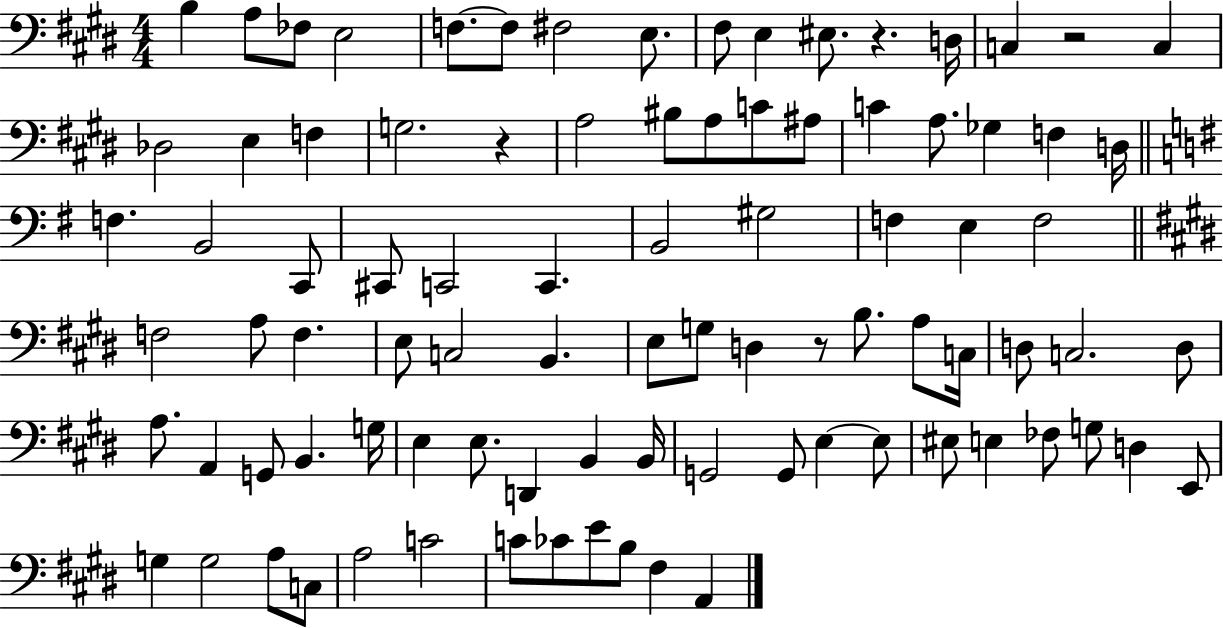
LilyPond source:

{
  \clef bass
  \numericTimeSignature
  \time 4/4
  \key e \major
  b4 a8 fes8 e2 | f8.~ f8 fis2 e8. | fis8 e4 eis8. r4. d16 | c4 r2 c4 | \break des2 e4 f4 | g2. r4 | a2 bis8 a8 c'8 ais8 | c'4 a8. ges4 f4 d16 | \break \bar "||" \break \key g \major f4. b,2 c,8 | cis,8 c,2 c,4. | b,2 gis2 | f4 e4 f2 | \break \bar "||" \break \key e \major f2 a8 f4. | e8 c2 b,4. | e8 g8 d4 r8 b8. a8 c16 | d8 c2. d8 | \break a8. a,4 g,8 b,4. g16 | e4 e8. d,4 b,4 b,16 | g,2 g,8 e4~ e8 | eis8 e4 fes8 g8 d4 e,8 | \break g4 g2 a8 c8 | a2 c'2 | c'8 ces'8 e'8 b8 fis4 a,4 | \bar "|."
}